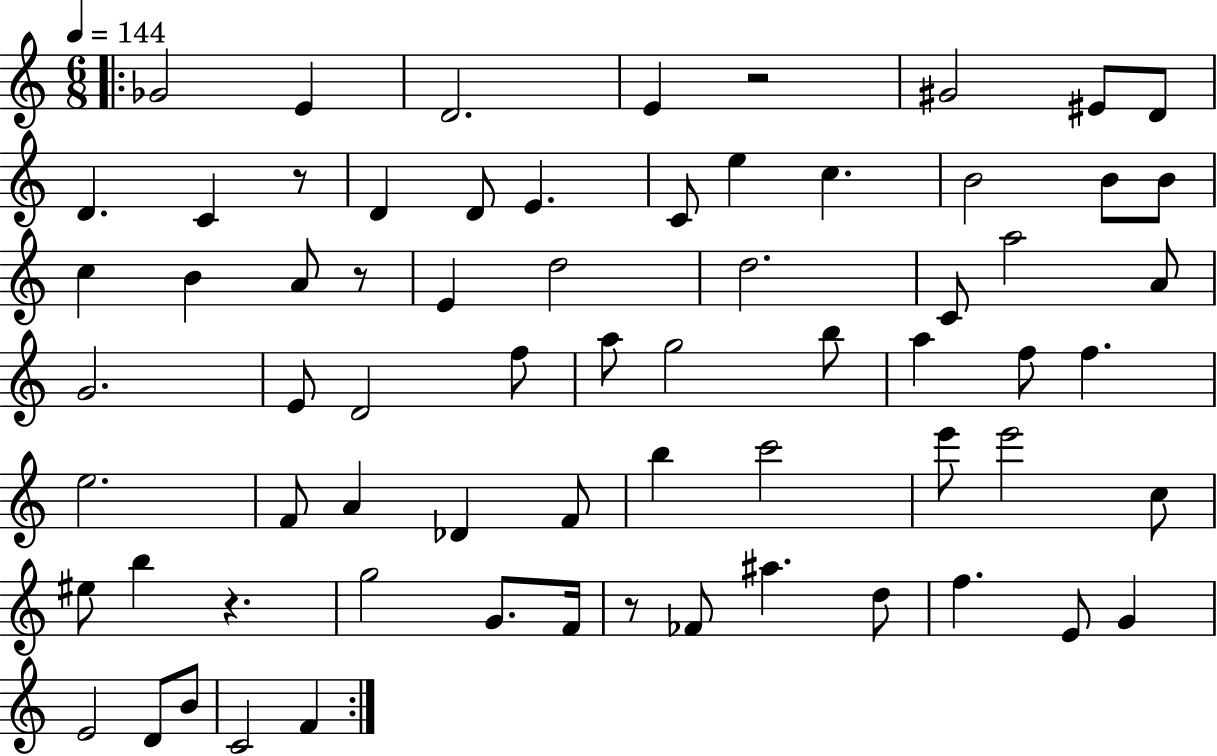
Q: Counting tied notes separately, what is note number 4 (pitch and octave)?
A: E4